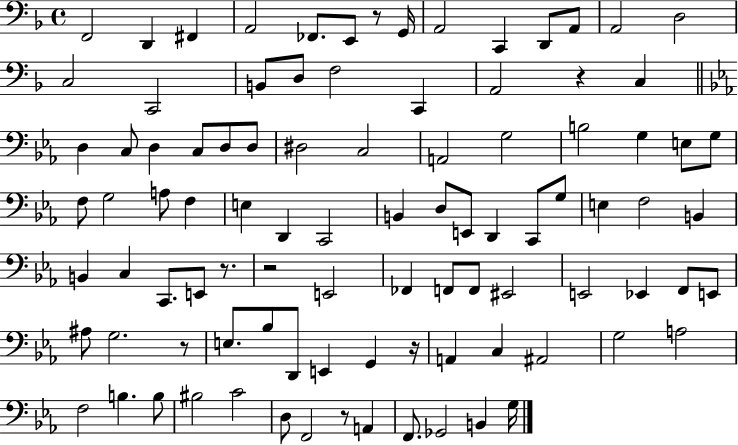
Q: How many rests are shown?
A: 7